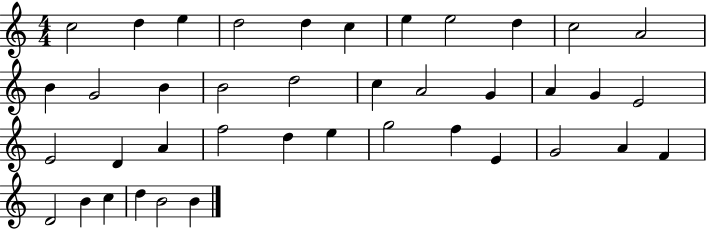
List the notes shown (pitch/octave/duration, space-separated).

C5/h D5/q E5/q D5/h D5/q C5/q E5/q E5/h D5/q C5/h A4/h B4/q G4/h B4/q B4/h D5/h C5/q A4/h G4/q A4/q G4/q E4/h E4/h D4/q A4/q F5/h D5/q E5/q G5/h F5/q E4/q G4/h A4/q F4/q D4/h B4/q C5/q D5/q B4/h B4/q